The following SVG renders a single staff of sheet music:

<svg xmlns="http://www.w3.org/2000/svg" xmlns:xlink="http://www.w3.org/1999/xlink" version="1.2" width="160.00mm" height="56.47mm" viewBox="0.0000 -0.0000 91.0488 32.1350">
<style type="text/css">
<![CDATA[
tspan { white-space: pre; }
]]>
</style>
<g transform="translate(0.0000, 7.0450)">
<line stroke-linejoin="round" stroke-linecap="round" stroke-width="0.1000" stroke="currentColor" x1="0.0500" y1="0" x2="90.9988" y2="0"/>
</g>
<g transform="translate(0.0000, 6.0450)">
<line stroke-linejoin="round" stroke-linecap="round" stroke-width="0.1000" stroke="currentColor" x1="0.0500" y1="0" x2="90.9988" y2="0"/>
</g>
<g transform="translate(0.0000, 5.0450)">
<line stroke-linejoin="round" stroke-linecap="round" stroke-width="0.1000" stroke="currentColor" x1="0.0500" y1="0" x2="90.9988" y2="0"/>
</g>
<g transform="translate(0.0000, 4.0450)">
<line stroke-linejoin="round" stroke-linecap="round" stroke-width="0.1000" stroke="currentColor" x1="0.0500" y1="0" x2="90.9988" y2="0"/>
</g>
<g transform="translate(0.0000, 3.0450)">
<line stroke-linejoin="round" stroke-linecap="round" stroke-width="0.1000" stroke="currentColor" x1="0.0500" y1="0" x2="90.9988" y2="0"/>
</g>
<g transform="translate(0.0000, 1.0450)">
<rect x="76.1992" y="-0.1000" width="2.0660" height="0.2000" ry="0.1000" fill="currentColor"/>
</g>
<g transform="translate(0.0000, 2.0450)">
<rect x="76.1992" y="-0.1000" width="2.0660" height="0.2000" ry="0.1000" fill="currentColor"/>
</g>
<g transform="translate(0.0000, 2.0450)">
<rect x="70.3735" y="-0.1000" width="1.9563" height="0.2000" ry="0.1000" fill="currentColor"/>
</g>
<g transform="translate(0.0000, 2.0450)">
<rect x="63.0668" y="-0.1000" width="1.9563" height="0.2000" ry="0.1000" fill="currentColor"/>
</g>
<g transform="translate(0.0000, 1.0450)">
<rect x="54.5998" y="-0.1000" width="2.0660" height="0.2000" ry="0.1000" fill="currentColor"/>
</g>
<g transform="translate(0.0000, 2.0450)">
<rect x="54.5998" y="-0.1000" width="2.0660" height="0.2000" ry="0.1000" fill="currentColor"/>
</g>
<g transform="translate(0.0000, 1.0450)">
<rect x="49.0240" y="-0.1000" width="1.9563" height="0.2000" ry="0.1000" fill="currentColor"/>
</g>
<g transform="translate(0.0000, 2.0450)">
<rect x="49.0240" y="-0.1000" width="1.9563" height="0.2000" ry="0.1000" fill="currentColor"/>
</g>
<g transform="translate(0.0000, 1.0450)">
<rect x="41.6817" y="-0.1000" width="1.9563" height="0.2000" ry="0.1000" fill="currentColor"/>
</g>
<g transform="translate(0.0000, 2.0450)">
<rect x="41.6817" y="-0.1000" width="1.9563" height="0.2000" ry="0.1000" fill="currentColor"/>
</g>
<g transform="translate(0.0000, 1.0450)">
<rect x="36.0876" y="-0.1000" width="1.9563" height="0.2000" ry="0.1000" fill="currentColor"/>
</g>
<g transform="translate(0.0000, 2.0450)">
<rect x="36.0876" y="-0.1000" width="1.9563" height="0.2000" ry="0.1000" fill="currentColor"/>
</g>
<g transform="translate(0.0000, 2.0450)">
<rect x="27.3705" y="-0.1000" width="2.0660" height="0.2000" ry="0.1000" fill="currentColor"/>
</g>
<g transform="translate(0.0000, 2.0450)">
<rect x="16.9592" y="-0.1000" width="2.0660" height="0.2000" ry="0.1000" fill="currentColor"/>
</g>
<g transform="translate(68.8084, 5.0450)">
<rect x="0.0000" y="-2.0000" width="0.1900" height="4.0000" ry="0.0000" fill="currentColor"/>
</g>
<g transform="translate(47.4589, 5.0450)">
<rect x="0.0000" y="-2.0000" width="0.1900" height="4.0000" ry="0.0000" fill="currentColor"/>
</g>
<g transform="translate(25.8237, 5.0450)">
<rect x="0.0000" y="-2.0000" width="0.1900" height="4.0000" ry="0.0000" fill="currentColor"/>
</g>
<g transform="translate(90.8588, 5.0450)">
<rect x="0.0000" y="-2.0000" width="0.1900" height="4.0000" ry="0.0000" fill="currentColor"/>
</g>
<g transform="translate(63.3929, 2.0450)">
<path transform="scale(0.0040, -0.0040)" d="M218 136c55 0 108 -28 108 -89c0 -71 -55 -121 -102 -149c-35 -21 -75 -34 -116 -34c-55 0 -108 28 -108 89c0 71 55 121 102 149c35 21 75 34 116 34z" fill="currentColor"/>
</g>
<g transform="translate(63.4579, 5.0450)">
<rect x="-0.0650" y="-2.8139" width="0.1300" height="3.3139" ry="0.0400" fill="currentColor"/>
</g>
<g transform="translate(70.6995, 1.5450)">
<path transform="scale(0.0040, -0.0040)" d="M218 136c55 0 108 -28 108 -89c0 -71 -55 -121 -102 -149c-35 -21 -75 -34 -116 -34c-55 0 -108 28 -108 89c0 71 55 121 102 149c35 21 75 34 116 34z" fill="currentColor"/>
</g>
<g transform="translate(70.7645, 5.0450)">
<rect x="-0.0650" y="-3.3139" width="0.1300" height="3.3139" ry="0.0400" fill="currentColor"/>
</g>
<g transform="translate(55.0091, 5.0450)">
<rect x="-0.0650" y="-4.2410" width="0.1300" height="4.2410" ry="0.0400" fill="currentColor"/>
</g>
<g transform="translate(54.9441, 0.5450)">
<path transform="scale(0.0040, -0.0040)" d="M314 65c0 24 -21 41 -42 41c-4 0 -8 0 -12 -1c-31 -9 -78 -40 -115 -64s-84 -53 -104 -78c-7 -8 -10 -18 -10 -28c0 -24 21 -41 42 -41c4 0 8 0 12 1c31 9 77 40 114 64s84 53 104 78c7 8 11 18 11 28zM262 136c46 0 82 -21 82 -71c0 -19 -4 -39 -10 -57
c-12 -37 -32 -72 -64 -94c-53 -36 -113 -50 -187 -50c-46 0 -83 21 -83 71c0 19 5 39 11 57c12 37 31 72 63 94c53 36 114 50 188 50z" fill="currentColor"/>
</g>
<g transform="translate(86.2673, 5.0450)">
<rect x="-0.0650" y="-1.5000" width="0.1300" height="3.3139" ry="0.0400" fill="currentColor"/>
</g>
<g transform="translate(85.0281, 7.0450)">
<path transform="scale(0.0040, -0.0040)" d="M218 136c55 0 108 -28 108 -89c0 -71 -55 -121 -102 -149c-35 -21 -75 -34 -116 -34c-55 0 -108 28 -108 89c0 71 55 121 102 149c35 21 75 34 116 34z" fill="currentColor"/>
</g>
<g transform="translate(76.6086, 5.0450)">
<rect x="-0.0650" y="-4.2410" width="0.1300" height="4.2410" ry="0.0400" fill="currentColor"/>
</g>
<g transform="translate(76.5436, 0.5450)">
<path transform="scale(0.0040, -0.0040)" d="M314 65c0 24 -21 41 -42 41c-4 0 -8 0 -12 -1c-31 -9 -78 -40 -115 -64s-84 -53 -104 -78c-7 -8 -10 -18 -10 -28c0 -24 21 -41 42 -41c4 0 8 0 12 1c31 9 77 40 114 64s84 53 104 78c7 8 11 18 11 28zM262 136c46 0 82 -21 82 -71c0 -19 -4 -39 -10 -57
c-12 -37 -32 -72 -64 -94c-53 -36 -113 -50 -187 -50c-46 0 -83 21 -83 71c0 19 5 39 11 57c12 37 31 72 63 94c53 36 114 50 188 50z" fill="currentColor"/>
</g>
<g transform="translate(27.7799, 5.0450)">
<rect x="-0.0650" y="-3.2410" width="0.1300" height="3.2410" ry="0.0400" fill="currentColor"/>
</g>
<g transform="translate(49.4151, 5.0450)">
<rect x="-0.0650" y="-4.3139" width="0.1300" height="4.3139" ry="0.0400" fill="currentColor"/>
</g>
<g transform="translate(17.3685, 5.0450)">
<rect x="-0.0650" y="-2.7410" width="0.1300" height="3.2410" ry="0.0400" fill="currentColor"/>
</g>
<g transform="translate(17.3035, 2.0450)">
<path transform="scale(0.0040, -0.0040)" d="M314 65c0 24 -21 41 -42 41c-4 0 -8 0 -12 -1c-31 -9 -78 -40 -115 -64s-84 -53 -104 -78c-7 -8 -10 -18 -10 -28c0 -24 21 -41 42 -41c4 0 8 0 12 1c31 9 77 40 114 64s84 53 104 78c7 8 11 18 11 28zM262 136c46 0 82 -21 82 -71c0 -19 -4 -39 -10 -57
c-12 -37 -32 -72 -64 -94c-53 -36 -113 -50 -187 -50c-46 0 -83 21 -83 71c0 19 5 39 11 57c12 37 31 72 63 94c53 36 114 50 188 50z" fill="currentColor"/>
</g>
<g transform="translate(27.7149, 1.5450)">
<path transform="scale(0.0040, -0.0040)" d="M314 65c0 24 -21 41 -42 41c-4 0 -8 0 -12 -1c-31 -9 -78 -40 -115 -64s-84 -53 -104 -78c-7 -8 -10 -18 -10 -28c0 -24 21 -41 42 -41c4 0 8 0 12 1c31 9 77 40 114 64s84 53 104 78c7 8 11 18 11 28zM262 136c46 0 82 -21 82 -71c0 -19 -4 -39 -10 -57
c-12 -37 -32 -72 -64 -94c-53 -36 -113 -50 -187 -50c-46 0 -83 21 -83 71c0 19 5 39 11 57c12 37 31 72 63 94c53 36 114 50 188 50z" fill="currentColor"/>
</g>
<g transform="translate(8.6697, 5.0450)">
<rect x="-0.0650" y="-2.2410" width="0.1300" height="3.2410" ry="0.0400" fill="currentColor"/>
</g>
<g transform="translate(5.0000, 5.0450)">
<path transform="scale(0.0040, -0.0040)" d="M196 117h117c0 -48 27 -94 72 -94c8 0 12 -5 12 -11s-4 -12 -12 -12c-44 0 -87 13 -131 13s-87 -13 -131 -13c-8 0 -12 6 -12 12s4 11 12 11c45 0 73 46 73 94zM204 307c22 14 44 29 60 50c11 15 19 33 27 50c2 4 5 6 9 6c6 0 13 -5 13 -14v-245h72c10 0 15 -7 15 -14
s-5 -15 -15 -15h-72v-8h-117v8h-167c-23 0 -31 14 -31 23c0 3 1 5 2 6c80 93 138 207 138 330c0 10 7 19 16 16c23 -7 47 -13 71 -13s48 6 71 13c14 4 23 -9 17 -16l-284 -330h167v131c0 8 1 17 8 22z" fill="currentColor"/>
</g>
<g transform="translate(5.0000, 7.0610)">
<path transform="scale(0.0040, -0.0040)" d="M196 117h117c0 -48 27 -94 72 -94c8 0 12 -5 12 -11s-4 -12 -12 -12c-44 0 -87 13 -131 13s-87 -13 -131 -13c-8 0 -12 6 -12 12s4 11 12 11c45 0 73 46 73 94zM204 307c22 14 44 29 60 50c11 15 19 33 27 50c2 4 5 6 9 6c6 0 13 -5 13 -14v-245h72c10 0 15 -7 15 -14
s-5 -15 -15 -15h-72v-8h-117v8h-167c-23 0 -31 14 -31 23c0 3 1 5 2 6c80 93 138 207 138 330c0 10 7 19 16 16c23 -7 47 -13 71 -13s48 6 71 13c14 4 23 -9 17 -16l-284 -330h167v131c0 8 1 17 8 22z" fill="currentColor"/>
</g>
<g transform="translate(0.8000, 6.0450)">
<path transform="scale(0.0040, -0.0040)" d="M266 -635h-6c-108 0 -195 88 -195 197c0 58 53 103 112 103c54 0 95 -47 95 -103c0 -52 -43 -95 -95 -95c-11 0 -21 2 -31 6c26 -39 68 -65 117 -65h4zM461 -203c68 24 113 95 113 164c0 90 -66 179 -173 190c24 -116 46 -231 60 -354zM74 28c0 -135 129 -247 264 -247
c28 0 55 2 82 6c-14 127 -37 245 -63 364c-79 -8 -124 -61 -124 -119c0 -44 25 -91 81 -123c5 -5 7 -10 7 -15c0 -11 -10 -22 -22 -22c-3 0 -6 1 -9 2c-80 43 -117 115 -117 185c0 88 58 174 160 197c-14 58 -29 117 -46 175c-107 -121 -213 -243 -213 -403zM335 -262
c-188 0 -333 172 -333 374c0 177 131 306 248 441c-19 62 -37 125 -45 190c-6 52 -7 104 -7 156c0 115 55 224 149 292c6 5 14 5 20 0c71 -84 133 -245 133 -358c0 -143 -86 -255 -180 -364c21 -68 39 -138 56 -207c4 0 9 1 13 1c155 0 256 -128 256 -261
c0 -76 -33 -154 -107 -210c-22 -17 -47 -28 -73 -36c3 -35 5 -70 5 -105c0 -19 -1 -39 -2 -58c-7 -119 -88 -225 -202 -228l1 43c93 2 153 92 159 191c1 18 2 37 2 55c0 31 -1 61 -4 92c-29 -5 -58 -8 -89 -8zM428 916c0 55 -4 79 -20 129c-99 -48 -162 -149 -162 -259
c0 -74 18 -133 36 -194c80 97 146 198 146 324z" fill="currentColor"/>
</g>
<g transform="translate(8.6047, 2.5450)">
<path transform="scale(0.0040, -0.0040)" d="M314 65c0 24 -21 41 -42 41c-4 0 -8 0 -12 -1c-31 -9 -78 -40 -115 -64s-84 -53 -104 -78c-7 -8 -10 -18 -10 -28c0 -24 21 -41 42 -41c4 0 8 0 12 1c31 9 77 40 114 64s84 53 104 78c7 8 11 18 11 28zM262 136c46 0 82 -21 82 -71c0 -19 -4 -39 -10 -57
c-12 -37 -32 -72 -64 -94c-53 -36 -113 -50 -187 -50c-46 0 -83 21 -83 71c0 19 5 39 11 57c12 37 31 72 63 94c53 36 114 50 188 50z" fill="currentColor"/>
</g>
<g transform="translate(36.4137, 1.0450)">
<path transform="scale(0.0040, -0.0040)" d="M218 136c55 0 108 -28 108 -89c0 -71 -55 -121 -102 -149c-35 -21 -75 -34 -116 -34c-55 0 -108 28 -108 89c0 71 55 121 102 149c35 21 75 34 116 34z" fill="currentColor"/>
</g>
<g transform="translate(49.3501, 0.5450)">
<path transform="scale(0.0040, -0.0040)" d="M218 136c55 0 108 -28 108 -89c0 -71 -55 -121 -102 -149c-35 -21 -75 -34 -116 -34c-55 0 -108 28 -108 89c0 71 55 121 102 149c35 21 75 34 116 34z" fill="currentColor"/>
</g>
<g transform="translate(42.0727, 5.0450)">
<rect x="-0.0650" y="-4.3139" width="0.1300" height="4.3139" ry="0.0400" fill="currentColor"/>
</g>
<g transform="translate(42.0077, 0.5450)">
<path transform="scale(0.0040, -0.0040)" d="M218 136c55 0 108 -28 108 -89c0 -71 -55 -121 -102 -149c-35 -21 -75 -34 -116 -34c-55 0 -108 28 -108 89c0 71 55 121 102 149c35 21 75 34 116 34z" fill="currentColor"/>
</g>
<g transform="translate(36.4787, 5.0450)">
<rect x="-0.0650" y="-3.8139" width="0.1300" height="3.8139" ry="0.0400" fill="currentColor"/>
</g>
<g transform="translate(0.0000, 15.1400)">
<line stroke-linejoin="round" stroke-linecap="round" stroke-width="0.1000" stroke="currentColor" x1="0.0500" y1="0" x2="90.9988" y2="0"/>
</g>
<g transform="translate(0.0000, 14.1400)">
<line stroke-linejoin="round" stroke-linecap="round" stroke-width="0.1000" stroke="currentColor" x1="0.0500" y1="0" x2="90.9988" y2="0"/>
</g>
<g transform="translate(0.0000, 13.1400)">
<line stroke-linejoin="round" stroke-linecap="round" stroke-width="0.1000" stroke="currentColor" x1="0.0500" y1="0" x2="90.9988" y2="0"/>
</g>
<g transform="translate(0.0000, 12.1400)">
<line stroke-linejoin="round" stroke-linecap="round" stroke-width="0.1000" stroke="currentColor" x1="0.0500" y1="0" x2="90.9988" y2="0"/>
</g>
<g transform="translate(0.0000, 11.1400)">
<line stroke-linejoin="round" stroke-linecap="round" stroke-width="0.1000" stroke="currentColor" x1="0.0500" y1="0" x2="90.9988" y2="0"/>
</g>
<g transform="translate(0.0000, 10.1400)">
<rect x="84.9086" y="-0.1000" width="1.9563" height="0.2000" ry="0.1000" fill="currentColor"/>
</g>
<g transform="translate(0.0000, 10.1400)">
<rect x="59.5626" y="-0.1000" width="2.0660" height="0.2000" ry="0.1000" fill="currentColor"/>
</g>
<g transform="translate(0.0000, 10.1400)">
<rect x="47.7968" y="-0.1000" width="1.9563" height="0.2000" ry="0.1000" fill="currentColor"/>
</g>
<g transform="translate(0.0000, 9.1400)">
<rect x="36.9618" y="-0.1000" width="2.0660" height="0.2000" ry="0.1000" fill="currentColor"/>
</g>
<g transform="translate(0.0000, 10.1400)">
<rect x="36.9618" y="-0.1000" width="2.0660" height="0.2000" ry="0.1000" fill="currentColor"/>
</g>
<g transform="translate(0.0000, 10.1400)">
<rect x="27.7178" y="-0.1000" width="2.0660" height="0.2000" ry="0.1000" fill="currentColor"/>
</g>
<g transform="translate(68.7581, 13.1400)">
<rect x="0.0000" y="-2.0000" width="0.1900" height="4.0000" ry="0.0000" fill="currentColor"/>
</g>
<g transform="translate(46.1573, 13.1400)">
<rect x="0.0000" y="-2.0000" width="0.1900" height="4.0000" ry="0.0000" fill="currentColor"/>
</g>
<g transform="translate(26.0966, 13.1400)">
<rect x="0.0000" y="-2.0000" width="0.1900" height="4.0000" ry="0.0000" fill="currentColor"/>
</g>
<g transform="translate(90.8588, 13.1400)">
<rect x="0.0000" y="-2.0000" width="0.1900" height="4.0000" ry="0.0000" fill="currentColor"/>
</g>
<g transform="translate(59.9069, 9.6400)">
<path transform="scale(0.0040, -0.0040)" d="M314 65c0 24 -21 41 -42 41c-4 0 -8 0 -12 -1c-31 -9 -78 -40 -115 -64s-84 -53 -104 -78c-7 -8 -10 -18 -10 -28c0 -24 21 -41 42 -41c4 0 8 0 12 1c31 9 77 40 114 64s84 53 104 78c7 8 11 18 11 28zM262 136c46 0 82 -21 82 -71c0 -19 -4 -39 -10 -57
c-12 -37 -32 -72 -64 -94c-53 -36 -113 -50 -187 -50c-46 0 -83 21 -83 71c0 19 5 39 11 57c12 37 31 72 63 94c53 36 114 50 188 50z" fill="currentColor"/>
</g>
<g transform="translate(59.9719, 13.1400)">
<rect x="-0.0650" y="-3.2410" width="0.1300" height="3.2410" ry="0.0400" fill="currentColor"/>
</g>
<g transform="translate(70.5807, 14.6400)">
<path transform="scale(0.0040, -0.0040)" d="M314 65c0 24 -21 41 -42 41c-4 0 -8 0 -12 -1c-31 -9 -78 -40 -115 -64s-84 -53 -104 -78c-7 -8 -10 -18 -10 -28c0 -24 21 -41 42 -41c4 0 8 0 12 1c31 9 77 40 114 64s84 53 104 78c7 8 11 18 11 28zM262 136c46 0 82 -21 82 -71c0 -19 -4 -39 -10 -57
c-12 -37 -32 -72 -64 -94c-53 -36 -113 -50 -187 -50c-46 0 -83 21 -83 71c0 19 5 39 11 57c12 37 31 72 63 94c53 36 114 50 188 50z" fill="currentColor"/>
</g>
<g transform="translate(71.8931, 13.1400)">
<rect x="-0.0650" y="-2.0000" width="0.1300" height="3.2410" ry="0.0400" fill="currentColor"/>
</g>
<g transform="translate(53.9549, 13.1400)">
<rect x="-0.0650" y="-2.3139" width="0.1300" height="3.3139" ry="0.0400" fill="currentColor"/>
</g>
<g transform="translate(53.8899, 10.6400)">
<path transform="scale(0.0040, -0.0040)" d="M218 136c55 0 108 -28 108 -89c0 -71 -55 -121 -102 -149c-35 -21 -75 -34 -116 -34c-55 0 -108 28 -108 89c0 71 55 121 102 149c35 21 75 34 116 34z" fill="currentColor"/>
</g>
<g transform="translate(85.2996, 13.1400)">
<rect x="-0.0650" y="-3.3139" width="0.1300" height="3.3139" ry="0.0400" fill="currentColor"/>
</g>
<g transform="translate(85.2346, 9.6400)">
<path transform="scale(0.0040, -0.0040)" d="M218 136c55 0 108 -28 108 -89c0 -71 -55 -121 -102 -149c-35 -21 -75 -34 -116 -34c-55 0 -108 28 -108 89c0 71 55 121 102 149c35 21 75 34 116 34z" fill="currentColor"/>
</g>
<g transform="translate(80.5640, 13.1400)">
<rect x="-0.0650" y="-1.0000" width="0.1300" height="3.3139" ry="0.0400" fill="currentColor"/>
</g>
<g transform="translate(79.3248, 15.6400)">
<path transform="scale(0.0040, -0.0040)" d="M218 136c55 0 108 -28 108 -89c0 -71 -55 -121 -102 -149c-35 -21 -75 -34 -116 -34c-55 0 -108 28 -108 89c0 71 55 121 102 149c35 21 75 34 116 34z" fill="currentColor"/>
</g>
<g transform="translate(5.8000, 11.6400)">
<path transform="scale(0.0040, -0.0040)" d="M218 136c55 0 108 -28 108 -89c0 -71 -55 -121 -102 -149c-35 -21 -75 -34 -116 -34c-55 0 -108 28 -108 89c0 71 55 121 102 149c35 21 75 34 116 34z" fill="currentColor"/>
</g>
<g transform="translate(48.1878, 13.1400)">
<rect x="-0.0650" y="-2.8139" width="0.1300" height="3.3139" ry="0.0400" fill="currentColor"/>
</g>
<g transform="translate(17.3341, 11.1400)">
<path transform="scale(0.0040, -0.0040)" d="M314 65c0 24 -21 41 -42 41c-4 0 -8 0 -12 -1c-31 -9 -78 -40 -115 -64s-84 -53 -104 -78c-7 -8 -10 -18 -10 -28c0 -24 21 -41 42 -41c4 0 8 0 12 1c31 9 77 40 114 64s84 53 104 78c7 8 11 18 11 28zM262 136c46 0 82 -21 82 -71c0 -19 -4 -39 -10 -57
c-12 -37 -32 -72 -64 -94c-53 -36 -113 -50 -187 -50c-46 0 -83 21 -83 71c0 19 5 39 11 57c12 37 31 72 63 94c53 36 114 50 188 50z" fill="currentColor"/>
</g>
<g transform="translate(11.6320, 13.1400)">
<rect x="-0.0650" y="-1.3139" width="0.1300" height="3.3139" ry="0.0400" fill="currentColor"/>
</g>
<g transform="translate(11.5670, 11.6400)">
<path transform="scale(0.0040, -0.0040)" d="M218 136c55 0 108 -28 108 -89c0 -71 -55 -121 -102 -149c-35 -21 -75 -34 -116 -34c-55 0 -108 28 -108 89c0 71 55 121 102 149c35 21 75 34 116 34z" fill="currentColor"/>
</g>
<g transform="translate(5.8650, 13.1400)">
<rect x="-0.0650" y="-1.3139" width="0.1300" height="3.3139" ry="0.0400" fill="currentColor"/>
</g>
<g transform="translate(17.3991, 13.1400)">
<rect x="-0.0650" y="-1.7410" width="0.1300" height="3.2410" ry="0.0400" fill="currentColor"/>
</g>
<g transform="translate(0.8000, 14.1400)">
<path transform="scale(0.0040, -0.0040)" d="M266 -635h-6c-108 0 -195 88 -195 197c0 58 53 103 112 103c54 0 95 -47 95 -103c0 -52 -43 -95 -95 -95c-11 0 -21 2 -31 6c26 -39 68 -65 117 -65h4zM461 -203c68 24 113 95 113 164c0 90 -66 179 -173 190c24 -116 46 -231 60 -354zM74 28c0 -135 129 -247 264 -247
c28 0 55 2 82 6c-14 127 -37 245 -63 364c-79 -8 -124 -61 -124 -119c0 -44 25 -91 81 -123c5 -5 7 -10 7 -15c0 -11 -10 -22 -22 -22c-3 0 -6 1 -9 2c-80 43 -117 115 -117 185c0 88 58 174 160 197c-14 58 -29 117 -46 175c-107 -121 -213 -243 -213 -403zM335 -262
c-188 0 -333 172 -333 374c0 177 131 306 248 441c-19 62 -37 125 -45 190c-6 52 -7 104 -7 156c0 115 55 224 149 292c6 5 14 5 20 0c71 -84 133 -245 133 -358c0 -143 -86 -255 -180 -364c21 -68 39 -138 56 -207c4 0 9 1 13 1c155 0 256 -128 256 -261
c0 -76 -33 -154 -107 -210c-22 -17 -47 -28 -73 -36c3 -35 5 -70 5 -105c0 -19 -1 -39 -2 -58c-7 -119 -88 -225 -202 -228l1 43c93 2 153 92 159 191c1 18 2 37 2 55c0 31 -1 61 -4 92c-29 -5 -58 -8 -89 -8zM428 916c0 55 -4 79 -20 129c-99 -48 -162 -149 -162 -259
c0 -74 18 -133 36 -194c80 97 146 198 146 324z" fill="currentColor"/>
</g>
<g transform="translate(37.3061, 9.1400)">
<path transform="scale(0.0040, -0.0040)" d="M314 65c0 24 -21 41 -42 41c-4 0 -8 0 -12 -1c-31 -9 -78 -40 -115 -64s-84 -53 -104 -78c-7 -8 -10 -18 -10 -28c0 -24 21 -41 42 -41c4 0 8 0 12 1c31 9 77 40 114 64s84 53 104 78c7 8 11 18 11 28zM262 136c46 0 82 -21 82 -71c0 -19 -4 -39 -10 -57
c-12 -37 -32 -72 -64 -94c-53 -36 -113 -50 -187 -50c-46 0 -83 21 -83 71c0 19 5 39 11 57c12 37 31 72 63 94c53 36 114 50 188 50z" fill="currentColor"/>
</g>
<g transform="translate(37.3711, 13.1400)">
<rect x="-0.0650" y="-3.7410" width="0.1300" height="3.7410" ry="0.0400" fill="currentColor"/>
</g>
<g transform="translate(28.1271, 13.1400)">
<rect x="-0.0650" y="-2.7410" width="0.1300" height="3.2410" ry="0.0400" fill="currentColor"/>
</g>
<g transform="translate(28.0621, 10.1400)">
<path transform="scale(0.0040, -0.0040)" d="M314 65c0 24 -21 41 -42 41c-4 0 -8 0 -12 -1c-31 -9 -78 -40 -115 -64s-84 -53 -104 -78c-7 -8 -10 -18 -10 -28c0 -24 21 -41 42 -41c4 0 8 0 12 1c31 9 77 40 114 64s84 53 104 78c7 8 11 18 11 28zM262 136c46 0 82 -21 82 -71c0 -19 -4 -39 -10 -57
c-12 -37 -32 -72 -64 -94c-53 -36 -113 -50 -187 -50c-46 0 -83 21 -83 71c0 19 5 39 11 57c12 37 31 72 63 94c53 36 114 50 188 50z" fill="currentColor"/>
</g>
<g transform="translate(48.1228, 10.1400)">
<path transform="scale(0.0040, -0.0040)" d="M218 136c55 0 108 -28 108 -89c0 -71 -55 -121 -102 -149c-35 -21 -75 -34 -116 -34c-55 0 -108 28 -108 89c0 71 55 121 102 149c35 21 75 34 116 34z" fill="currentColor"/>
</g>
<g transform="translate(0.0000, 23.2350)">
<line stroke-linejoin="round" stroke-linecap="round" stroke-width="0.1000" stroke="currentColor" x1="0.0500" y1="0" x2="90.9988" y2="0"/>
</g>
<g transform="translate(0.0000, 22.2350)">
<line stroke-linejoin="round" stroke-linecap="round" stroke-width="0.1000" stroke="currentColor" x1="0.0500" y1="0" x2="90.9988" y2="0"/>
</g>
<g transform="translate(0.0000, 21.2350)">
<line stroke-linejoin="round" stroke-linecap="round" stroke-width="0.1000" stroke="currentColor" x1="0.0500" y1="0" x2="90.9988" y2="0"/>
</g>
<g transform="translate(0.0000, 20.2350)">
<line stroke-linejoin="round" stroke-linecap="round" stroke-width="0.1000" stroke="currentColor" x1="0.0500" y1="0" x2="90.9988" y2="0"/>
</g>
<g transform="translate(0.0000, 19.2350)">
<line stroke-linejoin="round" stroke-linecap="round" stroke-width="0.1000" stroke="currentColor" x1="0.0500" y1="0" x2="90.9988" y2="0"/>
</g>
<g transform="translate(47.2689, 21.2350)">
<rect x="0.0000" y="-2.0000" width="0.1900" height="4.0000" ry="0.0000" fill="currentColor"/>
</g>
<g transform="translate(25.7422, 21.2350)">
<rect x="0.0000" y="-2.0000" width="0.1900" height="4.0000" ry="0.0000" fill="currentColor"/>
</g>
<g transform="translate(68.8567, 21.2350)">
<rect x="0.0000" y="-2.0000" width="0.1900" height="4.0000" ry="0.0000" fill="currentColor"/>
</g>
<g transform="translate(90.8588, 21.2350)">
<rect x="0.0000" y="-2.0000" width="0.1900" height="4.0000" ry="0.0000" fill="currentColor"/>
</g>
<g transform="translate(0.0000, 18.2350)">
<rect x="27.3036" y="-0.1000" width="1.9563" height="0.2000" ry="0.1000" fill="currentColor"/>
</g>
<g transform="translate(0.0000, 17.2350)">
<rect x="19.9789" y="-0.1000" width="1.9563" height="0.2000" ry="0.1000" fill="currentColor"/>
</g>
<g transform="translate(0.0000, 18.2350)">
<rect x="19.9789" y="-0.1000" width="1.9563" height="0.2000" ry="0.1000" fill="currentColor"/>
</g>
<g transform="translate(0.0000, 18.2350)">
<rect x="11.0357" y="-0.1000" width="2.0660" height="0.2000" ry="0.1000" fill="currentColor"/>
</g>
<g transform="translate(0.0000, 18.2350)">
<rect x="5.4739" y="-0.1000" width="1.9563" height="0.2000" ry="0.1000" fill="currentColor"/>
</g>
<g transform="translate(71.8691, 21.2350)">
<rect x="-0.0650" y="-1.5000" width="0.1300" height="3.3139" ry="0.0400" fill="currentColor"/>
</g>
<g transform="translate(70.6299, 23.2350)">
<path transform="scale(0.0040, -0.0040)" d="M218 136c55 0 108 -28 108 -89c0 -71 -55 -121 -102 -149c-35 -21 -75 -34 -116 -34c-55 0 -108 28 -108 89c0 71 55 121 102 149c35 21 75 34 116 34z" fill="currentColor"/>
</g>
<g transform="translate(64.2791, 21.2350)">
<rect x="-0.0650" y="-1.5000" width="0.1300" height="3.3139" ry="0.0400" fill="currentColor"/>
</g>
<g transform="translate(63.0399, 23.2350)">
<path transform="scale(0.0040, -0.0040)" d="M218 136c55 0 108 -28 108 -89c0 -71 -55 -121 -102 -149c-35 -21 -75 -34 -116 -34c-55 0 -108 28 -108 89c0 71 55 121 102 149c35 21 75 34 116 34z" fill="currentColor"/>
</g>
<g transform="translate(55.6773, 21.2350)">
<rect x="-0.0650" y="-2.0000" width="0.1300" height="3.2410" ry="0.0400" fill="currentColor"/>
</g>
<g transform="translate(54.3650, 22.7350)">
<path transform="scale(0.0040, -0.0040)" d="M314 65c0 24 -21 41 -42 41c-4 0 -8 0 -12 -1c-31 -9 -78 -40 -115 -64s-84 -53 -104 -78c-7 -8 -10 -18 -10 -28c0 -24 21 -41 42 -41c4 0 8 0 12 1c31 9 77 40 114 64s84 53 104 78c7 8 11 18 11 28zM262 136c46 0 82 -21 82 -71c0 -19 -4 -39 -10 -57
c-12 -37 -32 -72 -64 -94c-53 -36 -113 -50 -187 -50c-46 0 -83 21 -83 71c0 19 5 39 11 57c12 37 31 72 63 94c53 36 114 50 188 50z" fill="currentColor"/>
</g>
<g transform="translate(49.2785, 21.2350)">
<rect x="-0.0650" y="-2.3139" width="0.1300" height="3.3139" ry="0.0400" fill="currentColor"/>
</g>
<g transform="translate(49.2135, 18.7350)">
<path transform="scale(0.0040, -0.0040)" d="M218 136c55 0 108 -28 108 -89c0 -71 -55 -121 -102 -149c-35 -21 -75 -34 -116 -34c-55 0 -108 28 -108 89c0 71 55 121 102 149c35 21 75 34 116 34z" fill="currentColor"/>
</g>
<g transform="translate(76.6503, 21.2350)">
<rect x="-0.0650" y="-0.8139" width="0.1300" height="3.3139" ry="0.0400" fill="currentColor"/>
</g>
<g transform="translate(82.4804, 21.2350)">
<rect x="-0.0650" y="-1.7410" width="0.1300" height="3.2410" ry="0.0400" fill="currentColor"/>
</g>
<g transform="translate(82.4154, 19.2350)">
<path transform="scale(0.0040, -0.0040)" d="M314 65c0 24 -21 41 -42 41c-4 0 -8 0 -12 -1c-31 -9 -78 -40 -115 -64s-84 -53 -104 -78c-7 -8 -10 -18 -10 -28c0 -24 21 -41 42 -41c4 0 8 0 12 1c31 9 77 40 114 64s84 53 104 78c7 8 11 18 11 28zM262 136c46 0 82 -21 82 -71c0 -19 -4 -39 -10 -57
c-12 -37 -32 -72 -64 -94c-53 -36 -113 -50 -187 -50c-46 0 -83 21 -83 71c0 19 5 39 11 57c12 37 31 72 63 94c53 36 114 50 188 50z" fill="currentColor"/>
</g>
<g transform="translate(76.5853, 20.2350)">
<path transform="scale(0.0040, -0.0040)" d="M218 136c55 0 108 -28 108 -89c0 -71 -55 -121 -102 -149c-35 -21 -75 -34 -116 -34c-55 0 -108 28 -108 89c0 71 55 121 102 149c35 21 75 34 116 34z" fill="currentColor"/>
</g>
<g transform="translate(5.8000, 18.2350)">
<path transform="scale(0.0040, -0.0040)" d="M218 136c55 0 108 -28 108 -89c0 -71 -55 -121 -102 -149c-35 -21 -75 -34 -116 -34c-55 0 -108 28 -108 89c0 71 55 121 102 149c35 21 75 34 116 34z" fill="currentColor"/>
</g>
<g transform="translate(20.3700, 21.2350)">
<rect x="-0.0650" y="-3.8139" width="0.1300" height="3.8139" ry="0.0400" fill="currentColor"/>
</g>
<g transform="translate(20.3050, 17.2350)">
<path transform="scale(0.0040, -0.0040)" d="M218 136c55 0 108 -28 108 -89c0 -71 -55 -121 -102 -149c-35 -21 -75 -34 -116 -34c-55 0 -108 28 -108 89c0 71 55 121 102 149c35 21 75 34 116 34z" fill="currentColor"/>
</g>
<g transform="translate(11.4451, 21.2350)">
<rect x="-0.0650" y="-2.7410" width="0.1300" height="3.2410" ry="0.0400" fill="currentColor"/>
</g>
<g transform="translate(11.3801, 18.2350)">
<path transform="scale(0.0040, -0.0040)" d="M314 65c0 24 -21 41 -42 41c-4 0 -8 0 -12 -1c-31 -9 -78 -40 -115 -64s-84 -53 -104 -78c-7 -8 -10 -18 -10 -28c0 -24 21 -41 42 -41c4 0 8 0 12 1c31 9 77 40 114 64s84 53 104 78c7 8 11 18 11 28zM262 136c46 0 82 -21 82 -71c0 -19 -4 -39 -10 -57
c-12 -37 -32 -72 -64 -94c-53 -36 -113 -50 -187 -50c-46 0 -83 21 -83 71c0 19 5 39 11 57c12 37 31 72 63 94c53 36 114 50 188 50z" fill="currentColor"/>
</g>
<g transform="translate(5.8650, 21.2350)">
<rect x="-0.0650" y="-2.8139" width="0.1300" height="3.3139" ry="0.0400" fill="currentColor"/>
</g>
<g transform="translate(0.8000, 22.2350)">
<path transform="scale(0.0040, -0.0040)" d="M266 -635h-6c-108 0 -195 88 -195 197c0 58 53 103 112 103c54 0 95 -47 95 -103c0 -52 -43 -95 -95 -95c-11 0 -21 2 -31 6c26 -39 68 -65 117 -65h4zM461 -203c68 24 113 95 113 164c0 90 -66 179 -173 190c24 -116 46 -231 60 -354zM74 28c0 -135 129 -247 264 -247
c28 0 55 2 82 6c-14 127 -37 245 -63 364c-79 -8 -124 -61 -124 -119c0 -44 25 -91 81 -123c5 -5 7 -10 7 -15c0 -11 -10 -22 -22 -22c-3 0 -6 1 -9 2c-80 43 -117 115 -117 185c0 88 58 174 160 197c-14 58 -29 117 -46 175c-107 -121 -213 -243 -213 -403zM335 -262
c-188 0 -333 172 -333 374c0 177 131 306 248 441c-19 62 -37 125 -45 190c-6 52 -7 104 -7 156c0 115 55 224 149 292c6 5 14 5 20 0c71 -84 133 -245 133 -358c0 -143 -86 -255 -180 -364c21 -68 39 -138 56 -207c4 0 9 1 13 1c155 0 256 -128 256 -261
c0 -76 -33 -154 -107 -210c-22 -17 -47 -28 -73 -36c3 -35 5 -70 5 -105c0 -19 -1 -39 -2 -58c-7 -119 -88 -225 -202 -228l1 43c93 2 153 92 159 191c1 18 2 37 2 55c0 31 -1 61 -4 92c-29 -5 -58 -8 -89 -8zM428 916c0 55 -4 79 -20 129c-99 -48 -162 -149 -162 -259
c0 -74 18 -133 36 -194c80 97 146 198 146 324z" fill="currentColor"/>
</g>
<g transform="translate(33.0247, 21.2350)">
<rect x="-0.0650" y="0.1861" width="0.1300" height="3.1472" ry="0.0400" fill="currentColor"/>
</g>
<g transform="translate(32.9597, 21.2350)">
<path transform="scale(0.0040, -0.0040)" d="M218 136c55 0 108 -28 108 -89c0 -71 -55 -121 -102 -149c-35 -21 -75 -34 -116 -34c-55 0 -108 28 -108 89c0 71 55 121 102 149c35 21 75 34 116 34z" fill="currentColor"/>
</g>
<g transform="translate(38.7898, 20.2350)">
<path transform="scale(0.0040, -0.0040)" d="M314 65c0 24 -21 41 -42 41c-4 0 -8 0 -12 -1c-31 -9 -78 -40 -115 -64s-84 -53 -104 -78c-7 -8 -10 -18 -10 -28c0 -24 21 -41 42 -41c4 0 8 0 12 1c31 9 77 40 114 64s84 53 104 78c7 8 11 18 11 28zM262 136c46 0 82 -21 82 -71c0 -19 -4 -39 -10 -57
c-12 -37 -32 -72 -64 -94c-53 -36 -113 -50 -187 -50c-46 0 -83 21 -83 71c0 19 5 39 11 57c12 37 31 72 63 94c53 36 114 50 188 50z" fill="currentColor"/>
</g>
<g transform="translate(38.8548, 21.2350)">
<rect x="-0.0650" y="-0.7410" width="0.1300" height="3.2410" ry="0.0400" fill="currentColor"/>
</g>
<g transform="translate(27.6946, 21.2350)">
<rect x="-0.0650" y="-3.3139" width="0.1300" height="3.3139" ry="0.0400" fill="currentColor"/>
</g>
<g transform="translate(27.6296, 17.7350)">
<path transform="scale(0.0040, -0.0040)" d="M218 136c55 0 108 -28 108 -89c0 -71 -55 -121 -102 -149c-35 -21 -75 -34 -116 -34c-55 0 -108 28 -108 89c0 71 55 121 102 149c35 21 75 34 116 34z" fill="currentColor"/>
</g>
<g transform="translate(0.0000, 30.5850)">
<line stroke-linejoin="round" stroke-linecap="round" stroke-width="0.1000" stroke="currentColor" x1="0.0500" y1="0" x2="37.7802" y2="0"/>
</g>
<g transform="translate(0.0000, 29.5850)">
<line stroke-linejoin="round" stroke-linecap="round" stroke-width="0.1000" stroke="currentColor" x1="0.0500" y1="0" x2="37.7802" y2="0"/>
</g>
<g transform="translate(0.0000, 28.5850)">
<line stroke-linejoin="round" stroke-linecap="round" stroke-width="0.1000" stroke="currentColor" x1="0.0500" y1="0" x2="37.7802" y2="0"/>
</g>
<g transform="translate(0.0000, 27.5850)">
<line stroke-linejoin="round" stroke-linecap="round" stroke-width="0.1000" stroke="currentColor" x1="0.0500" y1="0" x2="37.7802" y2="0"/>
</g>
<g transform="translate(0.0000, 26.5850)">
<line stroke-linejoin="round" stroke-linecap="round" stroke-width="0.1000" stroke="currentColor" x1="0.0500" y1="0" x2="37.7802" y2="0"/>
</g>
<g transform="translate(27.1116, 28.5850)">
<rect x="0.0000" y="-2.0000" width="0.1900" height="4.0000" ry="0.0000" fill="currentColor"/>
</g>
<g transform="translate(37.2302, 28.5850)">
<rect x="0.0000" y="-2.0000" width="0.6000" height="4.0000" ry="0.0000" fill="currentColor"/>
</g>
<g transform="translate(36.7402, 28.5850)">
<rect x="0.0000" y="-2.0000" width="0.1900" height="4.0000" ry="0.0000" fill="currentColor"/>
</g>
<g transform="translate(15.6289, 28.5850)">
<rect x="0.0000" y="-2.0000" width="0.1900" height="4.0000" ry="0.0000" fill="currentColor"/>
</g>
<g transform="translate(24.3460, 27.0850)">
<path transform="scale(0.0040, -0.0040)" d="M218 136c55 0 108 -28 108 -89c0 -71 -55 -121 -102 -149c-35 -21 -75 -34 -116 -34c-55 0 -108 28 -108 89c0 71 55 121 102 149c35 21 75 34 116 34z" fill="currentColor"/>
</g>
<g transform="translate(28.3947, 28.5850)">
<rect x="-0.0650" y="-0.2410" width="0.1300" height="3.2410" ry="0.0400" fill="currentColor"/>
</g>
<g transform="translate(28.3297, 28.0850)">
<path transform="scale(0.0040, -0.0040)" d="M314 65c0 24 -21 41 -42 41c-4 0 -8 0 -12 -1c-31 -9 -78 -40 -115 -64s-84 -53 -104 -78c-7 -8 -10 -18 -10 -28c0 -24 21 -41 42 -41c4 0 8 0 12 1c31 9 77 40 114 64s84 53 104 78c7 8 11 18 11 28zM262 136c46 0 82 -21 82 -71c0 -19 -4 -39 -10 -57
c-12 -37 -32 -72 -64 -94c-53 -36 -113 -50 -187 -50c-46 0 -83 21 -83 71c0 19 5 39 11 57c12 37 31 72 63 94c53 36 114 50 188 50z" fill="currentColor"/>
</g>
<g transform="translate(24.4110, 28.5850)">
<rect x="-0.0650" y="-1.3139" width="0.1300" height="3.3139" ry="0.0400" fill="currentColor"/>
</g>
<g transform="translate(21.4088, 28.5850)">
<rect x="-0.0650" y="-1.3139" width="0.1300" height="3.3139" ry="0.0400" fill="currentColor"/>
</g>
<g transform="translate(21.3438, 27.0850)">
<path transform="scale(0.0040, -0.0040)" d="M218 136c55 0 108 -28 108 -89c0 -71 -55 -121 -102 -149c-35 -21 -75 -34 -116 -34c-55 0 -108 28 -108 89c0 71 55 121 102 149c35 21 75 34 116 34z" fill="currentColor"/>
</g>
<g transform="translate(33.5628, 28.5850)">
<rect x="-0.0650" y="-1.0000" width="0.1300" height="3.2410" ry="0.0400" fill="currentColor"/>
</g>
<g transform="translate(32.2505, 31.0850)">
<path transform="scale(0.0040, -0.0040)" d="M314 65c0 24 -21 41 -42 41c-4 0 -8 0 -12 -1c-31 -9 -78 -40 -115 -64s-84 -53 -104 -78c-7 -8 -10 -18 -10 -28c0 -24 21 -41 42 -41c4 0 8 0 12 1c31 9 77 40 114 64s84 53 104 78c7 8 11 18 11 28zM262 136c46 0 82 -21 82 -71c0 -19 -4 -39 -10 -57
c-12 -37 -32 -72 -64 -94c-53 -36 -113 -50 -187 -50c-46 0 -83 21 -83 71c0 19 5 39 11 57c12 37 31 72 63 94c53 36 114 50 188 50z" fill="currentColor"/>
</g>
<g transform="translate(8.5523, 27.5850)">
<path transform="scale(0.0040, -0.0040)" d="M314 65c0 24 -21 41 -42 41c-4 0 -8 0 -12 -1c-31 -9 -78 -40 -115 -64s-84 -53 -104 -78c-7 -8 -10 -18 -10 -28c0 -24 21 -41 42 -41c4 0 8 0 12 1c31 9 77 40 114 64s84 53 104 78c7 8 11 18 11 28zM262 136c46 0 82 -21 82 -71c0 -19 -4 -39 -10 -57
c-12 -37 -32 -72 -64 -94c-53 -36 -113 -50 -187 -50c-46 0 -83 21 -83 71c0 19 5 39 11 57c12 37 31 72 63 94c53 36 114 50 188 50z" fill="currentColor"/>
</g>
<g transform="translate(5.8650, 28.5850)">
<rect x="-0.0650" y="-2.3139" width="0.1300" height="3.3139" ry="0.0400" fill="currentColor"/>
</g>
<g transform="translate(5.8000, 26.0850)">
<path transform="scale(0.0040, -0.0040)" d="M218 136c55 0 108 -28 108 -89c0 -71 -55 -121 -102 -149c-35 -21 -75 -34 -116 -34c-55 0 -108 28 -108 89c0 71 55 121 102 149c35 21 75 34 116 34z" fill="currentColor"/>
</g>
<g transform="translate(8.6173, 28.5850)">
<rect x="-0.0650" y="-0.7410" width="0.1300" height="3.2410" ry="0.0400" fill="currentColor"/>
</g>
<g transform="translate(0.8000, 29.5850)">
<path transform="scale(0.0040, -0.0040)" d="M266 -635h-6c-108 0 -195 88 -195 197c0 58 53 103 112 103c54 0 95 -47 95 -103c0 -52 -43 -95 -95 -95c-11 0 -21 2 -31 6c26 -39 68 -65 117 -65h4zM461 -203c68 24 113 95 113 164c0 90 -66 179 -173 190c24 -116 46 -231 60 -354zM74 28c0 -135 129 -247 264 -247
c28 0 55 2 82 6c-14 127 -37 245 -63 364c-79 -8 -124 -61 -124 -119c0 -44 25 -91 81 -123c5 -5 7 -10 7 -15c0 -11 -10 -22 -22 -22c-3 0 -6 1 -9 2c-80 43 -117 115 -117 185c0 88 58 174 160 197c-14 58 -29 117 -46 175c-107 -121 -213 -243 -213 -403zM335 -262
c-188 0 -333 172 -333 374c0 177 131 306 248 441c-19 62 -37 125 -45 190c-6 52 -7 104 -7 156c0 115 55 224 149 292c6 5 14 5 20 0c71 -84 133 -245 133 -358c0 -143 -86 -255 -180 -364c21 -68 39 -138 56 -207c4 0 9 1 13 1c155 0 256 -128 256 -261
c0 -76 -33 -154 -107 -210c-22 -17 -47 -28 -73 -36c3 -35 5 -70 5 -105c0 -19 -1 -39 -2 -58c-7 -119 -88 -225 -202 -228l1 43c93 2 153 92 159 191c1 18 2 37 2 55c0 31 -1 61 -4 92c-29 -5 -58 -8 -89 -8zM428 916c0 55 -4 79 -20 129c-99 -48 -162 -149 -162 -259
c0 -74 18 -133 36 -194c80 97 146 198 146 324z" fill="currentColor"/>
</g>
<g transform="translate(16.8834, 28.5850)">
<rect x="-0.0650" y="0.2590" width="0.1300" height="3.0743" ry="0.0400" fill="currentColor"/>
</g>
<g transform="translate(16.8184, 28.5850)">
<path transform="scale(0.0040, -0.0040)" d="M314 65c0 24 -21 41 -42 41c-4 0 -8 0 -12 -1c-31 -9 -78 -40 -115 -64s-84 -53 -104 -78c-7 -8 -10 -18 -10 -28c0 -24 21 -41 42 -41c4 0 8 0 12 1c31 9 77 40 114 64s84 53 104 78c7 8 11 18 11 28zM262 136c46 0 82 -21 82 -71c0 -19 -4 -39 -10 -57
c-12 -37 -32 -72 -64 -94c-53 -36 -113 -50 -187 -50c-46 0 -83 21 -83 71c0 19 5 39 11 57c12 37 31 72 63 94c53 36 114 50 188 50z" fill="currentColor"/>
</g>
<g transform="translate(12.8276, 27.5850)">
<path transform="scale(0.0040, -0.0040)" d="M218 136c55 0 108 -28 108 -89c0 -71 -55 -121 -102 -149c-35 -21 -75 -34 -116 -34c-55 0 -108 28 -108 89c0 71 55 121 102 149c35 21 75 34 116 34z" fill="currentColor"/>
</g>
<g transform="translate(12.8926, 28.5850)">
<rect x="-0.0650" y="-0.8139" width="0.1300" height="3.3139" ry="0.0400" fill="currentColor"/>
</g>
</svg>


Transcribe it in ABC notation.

X:1
T:
M:4/4
L:1/8
K:C
g4 a4 | b4 c'2 d'2 | d'2 d'4 a2 | b2 d'4 E2 |
e2 e2 f4 | a4 c'4 | a2 g2 b4 | F4 D2 b2 |
a2 a4 c'2 | b2 B2 d4 | g2 F4 E2 | E2 d2 f4 |
g2 d4 d2 | B4 e2 e2 | c4 D4 |]